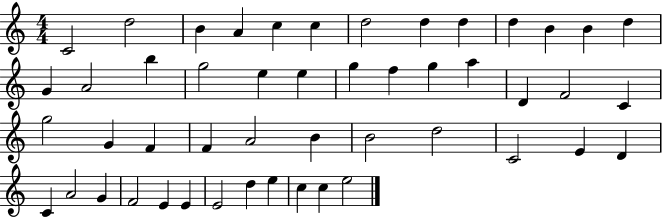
C4/h D5/h B4/q A4/q C5/q C5/q D5/h D5/q D5/q D5/q B4/q B4/q D5/q G4/q A4/h B5/q G5/h E5/q E5/q G5/q F5/q G5/q A5/q D4/q F4/h C4/q G5/h G4/q F4/q F4/q A4/h B4/q B4/h D5/h C4/h E4/q D4/q C4/q A4/h G4/q F4/h E4/q E4/q E4/h D5/q E5/q C5/q C5/q E5/h